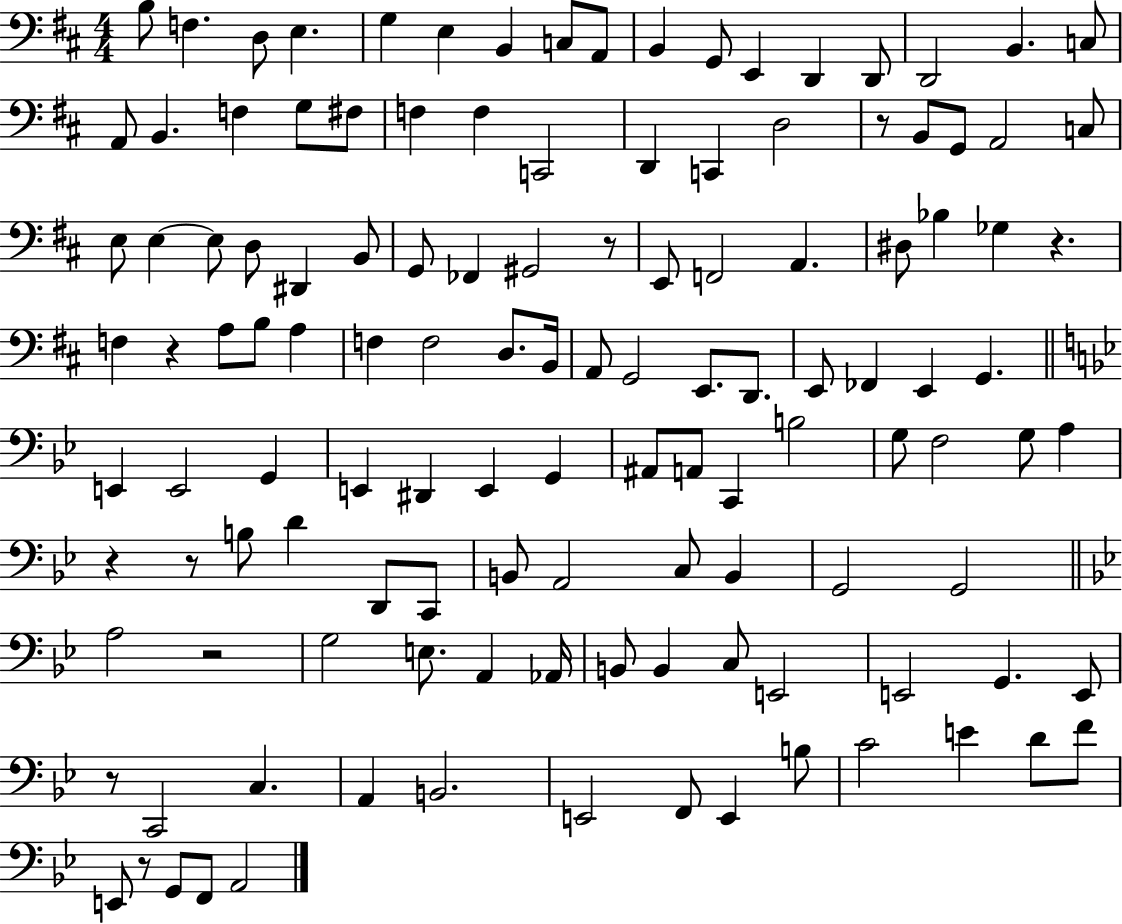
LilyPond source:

{
  \clef bass
  \numericTimeSignature
  \time 4/4
  \key d \major
  b8 f4. d8 e4. | g4 e4 b,4 c8 a,8 | b,4 g,8 e,4 d,4 d,8 | d,2 b,4. c8 | \break a,8 b,4. f4 g8 fis8 | f4 f4 c,2 | d,4 c,4 d2 | r8 b,8 g,8 a,2 c8 | \break e8 e4~ e8 d8 dis,4 b,8 | g,8 fes,4 gis,2 r8 | e,8 f,2 a,4. | dis8 bes4 ges4 r4. | \break f4 r4 a8 b8 a4 | f4 f2 d8. b,16 | a,8 g,2 e,8. d,8. | e,8 fes,4 e,4 g,4. | \break \bar "||" \break \key bes \major e,4 e,2 g,4 | e,4 dis,4 e,4 g,4 | ais,8 a,8 c,4 b2 | g8 f2 g8 a4 | \break r4 r8 b8 d'4 d,8 c,8 | b,8 a,2 c8 b,4 | g,2 g,2 | \bar "||" \break \key bes \major a2 r2 | g2 e8. a,4 aes,16 | b,8 b,4 c8 e,2 | e,2 g,4. e,8 | \break r8 c,2 c4. | a,4 b,2. | e,2 f,8 e,4 b8 | c'2 e'4 d'8 f'8 | \break e,8 r8 g,8 f,8 a,2 | \bar "|."
}